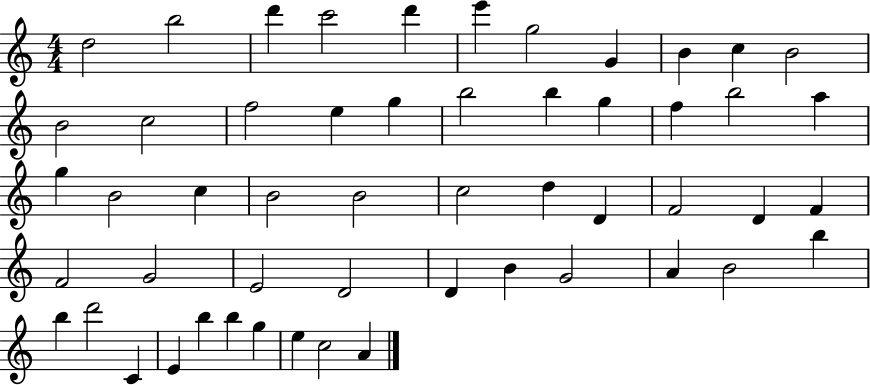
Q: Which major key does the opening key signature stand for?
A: C major